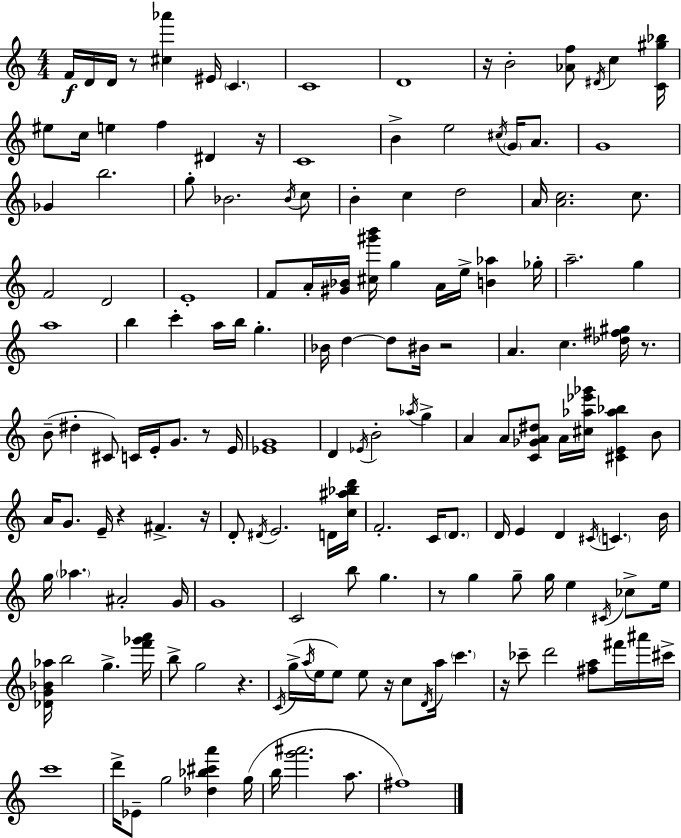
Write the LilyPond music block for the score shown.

{
  \clef treble
  \numericTimeSignature
  \time 4/4
  \key c \major
  f'16\f d'16 d'16 r8 <cis'' aes'''>4 eis'16 \parenthesize c'4. | c'1 | d'1 | r16 b'2-. <aes' f''>8 \acciaccatura { dis'16 } c''4 <c' gis'' bes''>16 | \break eis''8 c''16 e''4 f''4 dis'4 r16 | c'1 | b'4-> e''2 \acciaccatura { cis''16 } \parenthesize g'16 a'8. | g'1 | \break ges'4 b''2. | g''8-. bes'2. \acciaccatura { bes'16 } c''8 | b'4-. c''4 d''2 | a'16 <a' c''>2. c''8. | \break f'2 d'2 | e'1-. | f'8 a'16-. <gis' bes'>16 <cis'' gis''' b'''>16 g''4 a'16 e''16-> <b' aes''>4 ges''16-. | a''2.-- g''4 | \break a''1 | b''4 c'''4-. a''16 b''16 g''4.-. | bes'16 d''4~ d''8 bis'16 r2 | a'4. c''4. <des'' fis'' gis''>16 r8. | \break b'8--( dis''4-. cis'8) c'16 e'16-. g'8. r8 e'16 | <ees' g'>1 | d'4 \acciaccatura { ees'16 } b'2-. \acciaccatura { aes''16 } g''4-> | a'4 a'8 <c' ges' a' dis''>8 a'16 <cis'' aes'' ees''' ges'''>16 <cis' e' aes'' bes''>4 b'8 | \break a'16 g'8. e'16-- r4 fis'4.-> r16 | d'8-. \acciaccatura { dis'16 } e'2. d'16 <c'' ais'' bes'' d'''>16 | f'2.-. c'16 \parenthesize d'8. | d'16 e'4 d'4 \acciaccatura { cis'16 } \parenthesize c'4. b'16 | \break g''16 \parenthesize aes''4. ais'2-. g'16 | g'1 | c'2 b''8 g''4. | r8 g''4 g''8-- g''16 e''4 \acciaccatura { cis'16 } ces''8-> e''16 | \break <des' g' bes' aes''>16 b''2 g''4.-> <f''' ges''' a'''>16 | b''8-> g''2 r4. | \acciaccatura { c'16 }( g''16-> \acciaccatura { a''16 } e''16 e''8) e''8 r16 c''8 \acciaccatura { d'16 } a''16 \parenthesize c'''4. | r16 ces'''8-- d'''2 <fis'' a''>8 fis'''16 ais'''16 cis'''16-> | \break c'''1 | d'''16-> ees'8-- g''2 <des'' bes'' cis''' a'''>4 g''16( | b''16 <g''' ais'''>2. a''8. | fis''1) | \break \bar "|."
}